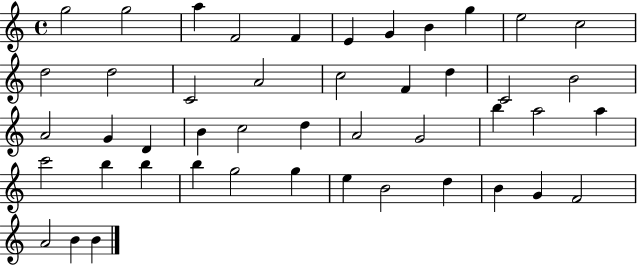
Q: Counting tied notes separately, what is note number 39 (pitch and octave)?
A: B4